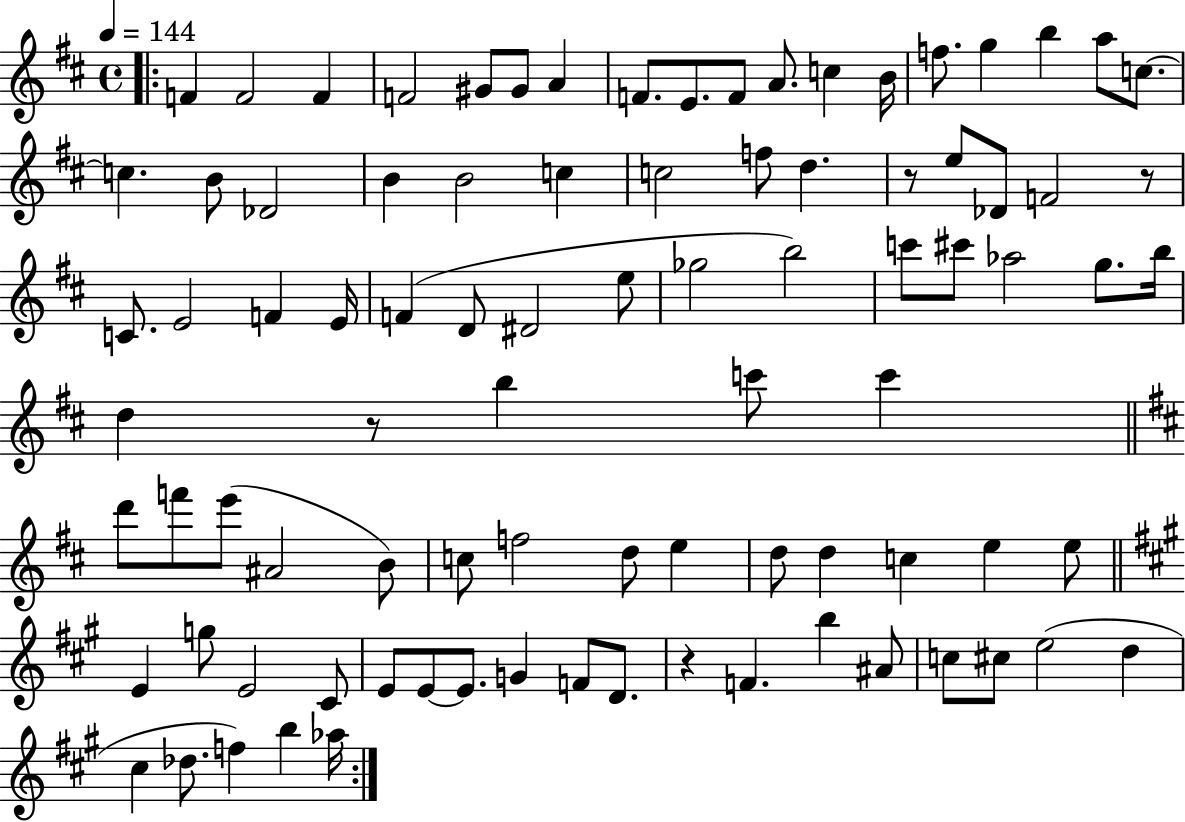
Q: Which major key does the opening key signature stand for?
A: D major